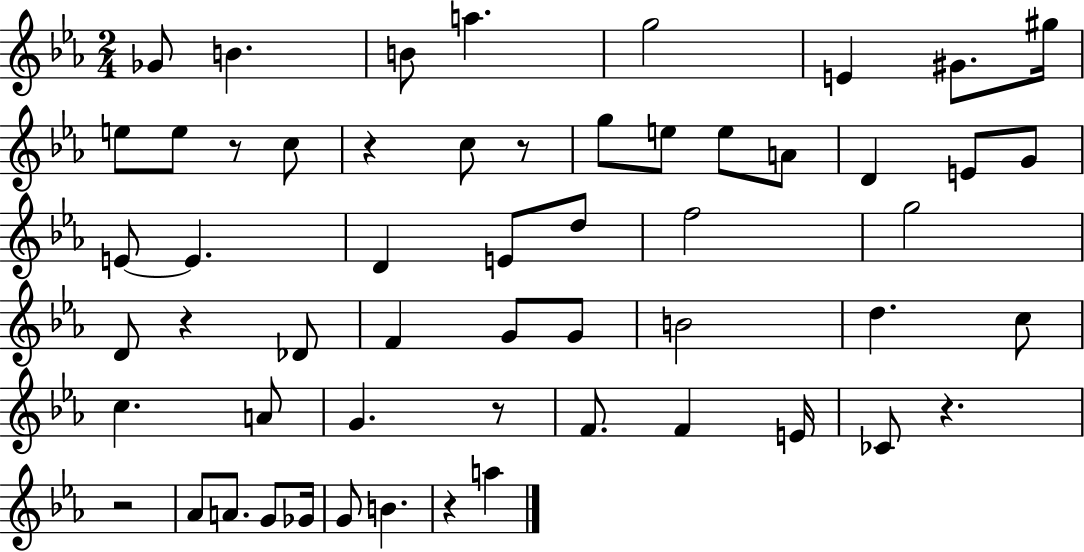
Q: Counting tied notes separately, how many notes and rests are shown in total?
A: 56